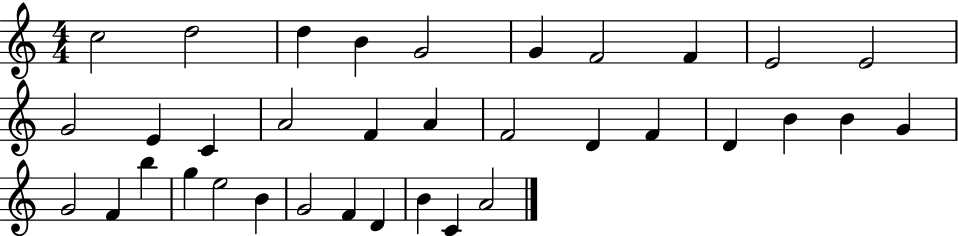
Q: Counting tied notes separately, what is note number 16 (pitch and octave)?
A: A4